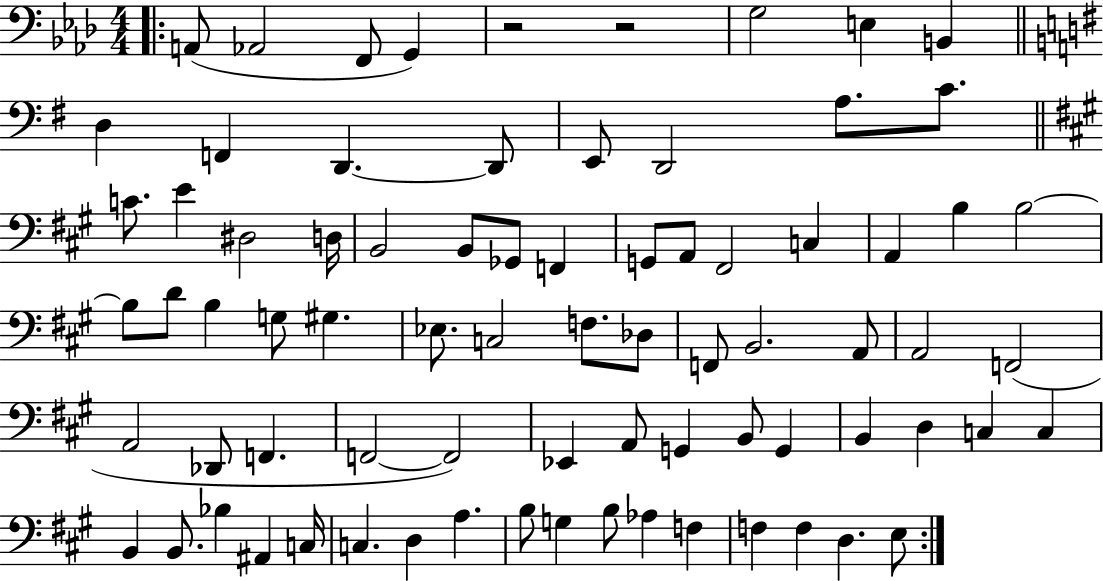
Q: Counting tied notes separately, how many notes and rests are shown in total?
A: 77